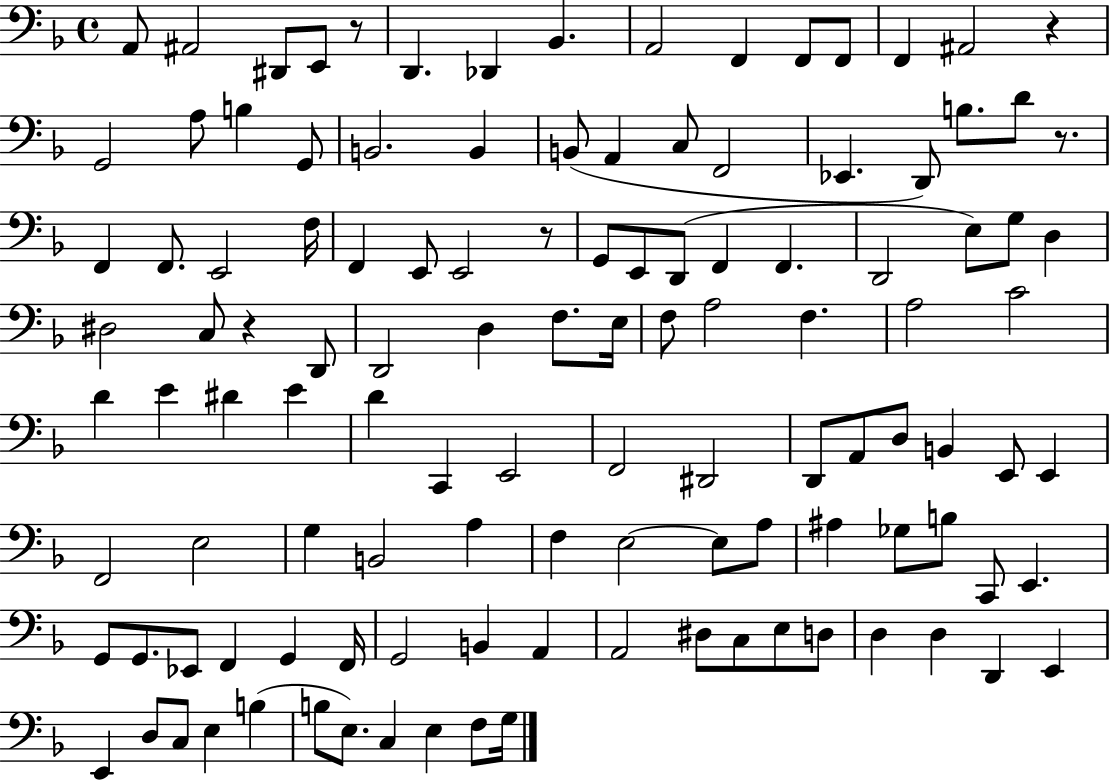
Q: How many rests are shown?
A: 5